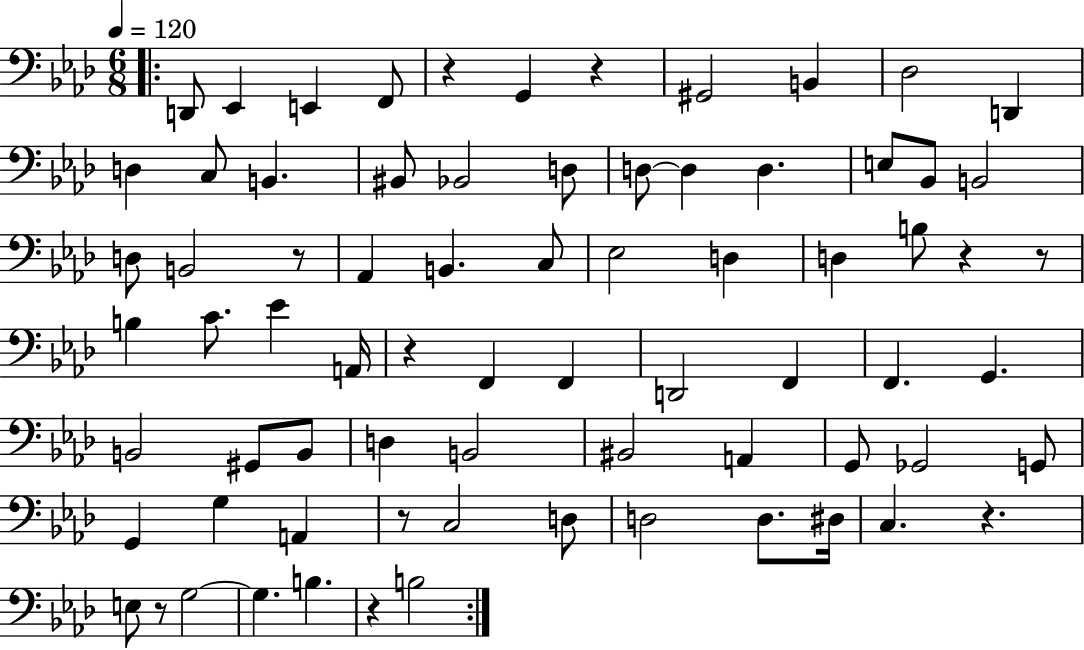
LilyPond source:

{
  \clef bass
  \numericTimeSignature
  \time 6/8
  \key aes \major
  \tempo 4 = 120
  \repeat volta 2 { \bar ".|:" d,8 ees,4 e,4 f,8 | r4 g,4 r4 | gis,2 b,4 | des2 d,4 | \break d4 c8 b,4. | bis,8 bes,2 d8 | d8~ d4 d4. | e8 bes,8 b,2 | \break d8 b,2 r8 | aes,4 b,4. c8 | ees2 d4 | d4 b8 r4 r8 | \break b4 c'8. ees'4 a,16 | r4 f,4 f,4 | d,2 f,4 | f,4. g,4. | \break b,2 gis,8 b,8 | d4 b,2 | bis,2 a,4 | g,8 ges,2 g,8 | \break g,4 g4 a,4 | r8 c2 d8 | d2 d8. dis16 | c4. r4. | \break e8 r8 g2~ | g4. b4. | r4 b2 | }
}